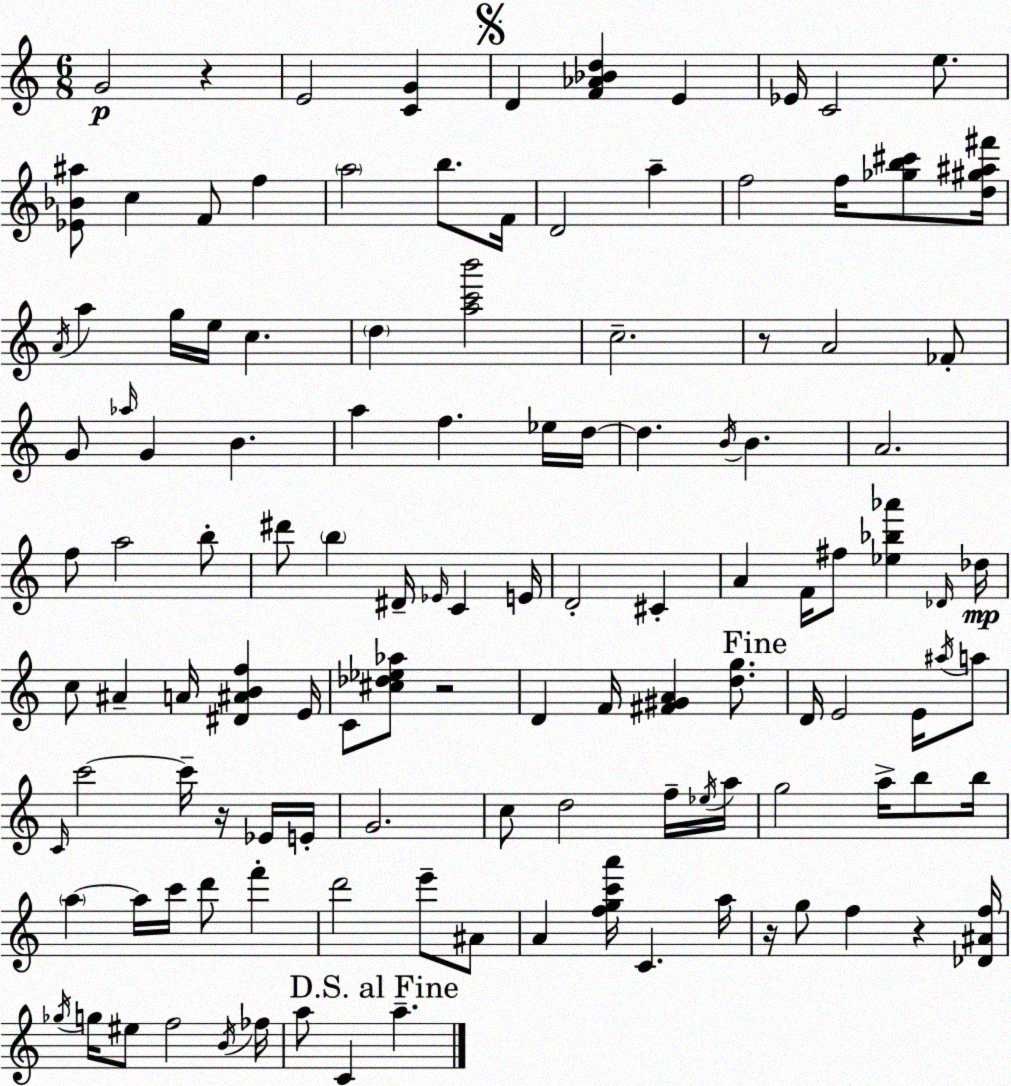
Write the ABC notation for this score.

X:1
T:
M:6/8
L:1/8
K:Am
!p!G4 z2 | E4 [CG]2 !segno!| D2 [F_A_Bd]2 E2 | _E/2 C4 =e3/2 |
[_E_B^a] c2 F f2 | a4 b3/2 F/2 | D4 !tenuto!a2 | f4 f/2 [_gb^c'] [d^g^a^f']/2 |
{/A/2} a2 g/2 e/2 c3 | d2 [ac'b']4 | !tenuto!c6 | z A4 ._F |
G {_a/2} G2 B3 | a2 f3 _e/2 d/2- | d3 {/B/2} B3 | A6 |
f a4 .b | ^d' b2 !tenuto!^D/2 {_E/2} C2 =E/2 | .D4 .^C2 | A2 F/2 ^f [_e_b_a']2 {_D/2} !mp!_d/2 |
c !tenuto!^A2 =A/2 [^D^ABf]2 E/2 | C [^c_d_e_a] z4 | D2 F/2 [^F^GA]2 [d=g]3/2 "^Fine"| D/2 E4 E/2 {/^a/2} =a |
{C/2} c'4- !tenuto!c'/2 z/2 _E/2 .=E/2 | G6 | c d4 !tenuto!f/2 {/_e/2} a/2 | g4 !accent!a/2 b b/2 |
a2- a/2 c'/2 d' .f'2 | d'4 !tenuto!e' ^A | A2 [fgc'a']/2 C3 a/2 | z/2 g f2 z2 [_D^Af]/2 |
{/_g/2} =g/2 ^e f4 {/B/2} _f/2 | a C2 !tenuto!a3 "^D.S. al Fine"|]